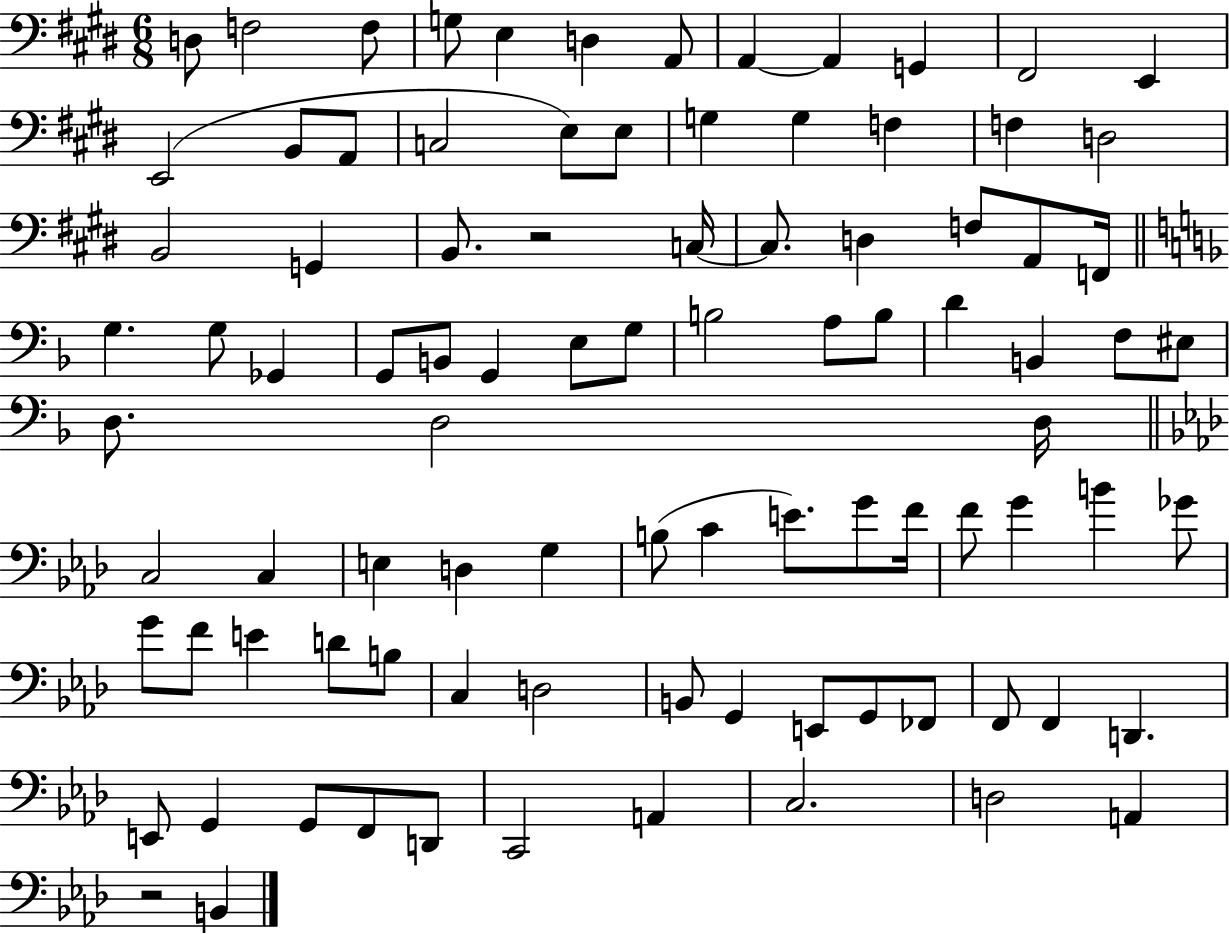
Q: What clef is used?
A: bass